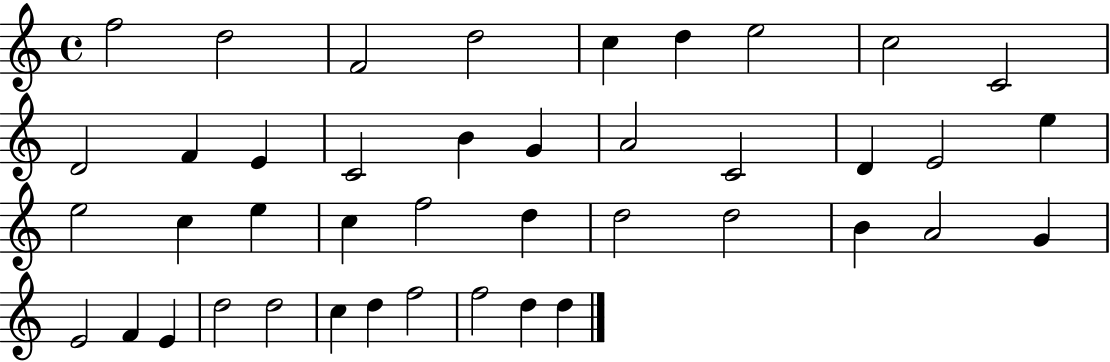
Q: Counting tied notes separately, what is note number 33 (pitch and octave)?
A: F4